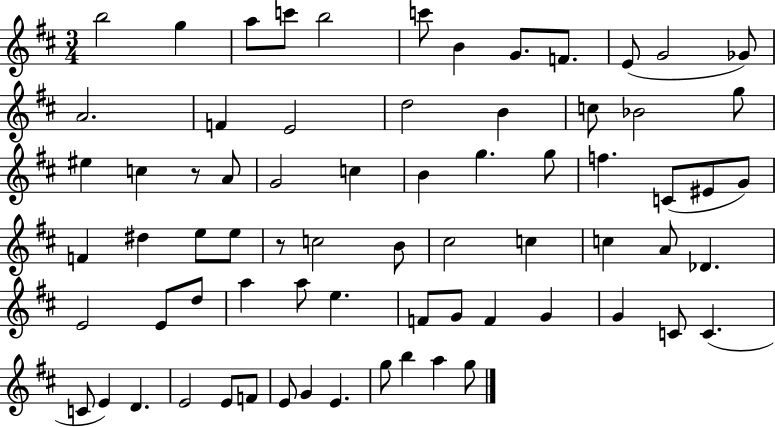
X:1
T:
M:3/4
L:1/8
K:D
b4 g2 | a =c' b4 | =c' B2 G3/2 =F3/2 | (E G4 _G) |
A6 | =F2 E4 | d4 B2 | =c _B4 g |
^e2 =c2 z A | G4 =c2 | B2 g3 g | =f3 (=C ^E G) |
=F2 ^d2 e e | z =c4 B | c4 =c2 | =c2 A _D3 |
E4 E d | a2 a e3 | =F G =F2 G2 | G2 =C (=C3 |
=C E2) D3 | E4 E =F | E G2 E3 | g b2 a2 g |]